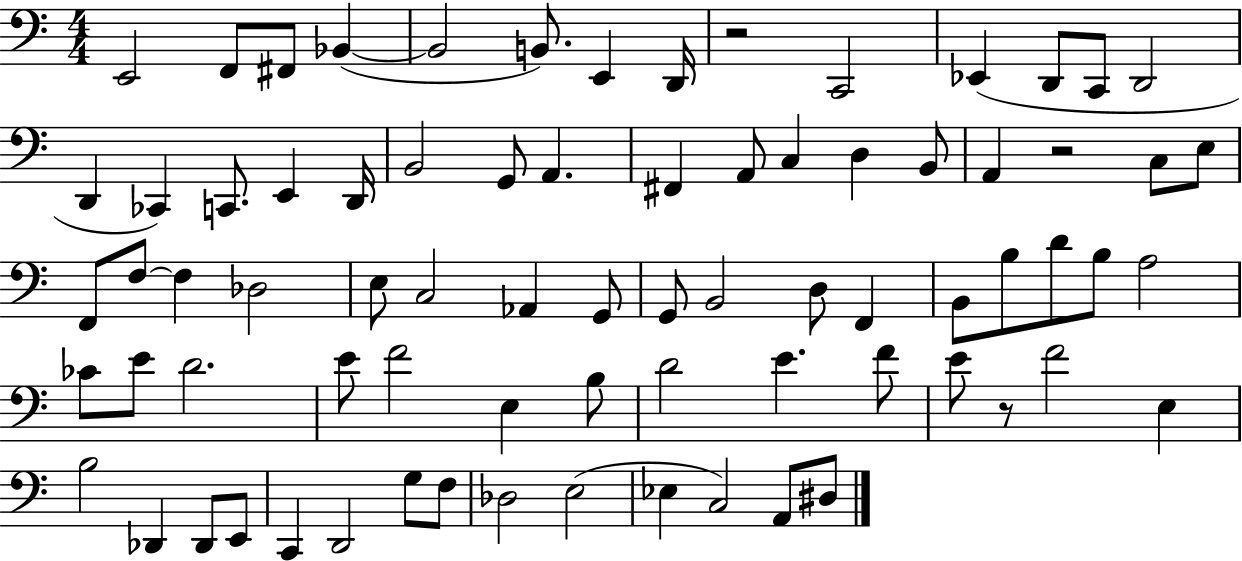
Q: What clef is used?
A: bass